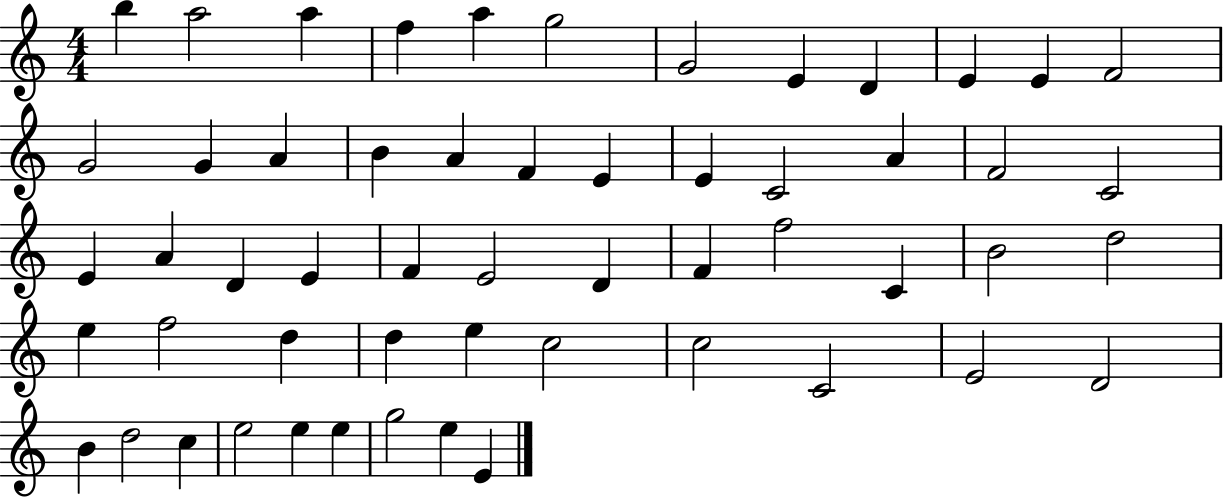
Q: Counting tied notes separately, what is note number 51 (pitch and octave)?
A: E5